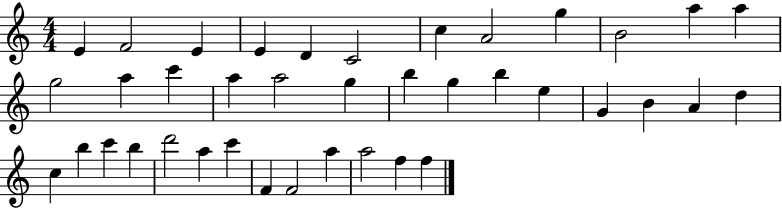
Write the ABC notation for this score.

X:1
T:
M:4/4
L:1/8
K:C
E2 F4 E2 | E2 D2 C4 | c2 A4 g2 | B4 a2 a2 |
g4 a2 c'2 | a2 a4 g2 | b2 g2 b2 e2 | G2 B2 A2 d2 |
c2 b2 c'2 b2 | d'4 a2 c'2 | F2 F4 a2 | a4 f2 f2 |]